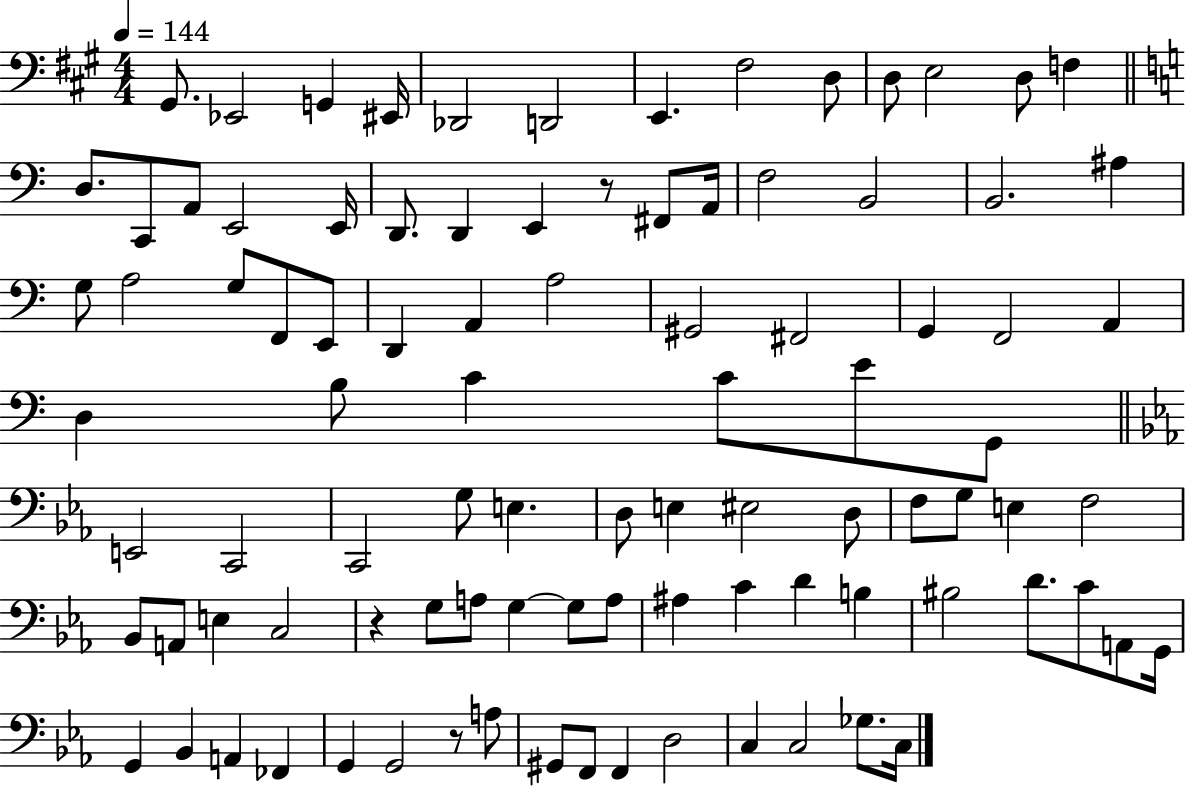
{
  \clef bass
  \numericTimeSignature
  \time 4/4
  \key a \major
  \tempo 4 = 144
  gis,8. ees,2 g,4 eis,16 | des,2 d,2 | e,4. fis2 d8 | d8 e2 d8 f4 | \break \bar "||" \break \key c \major d8. c,8 a,8 e,2 e,16 | d,8. d,4 e,4 r8 fis,8 a,16 | f2 b,2 | b,2. ais4 | \break g8 a2 g8 f,8 e,8 | d,4 a,4 a2 | gis,2 fis,2 | g,4 f,2 a,4 | \break d4 b8 c'4 c'8 e'8 g,8 | \bar "||" \break \key c \minor e,2 c,2 | c,2 g8 e4. | d8 e4 eis2 d8 | f8 g8 e4 f2 | \break bes,8 a,8 e4 c2 | r4 g8 a8 g4~ g8 a8 | ais4 c'4 d'4 b4 | bis2 d'8. c'8 a,8 g,16 | \break g,4 bes,4 a,4 fes,4 | g,4 g,2 r8 a8 | gis,8 f,8 f,4 d2 | c4 c2 ges8. c16 | \break \bar "|."
}